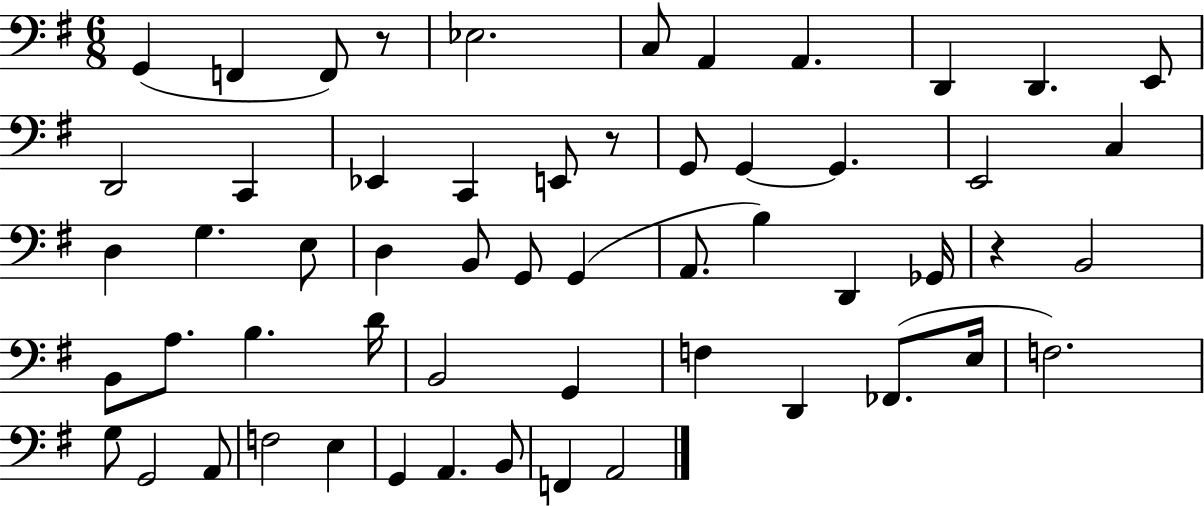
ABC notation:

X:1
T:
M:6/8
L:1/8
K:G clef=bass
(G,,2 =F,,2 =F,,) z | _E,6 | C, A,,2 A,,3 | D,,2 D,,3 E,, |
D,,4 C,,2 | _E,,2 C,,2 =E,, z | G,, G,,2- G,,3 | E,,4 C,2 |
D,2 G,3 E, | D,2 B,, G,, (G,,2 | A,,3/2 B,2) D,,2 _G,,/2 | z2 B,,4 |
B,, A,3/2 B,3 D/2 | B,,4 G,,2 | =F,2 D,,2 (_F,,3/2 E,/2 | =F,6) |
G, G,,4 A,, | =F,4 E,2 | G,,2 A,,3 B,, | =F,,2 A,,4 |]